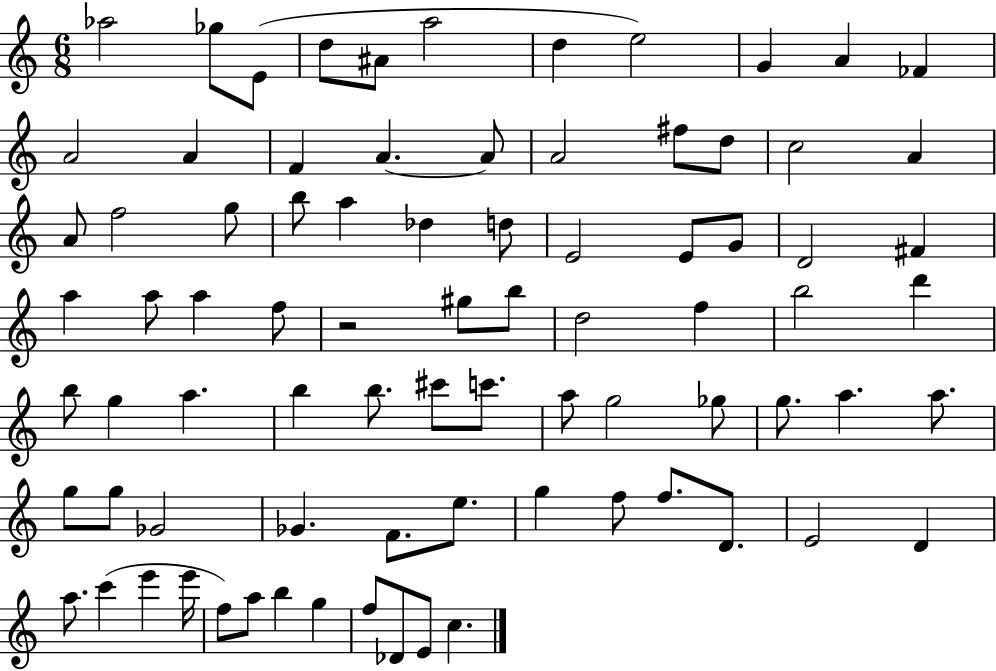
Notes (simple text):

Ab5/h Gb5/e E4/e D5/e A#4/e A5/h D5/q E5/h G4/q A4/q Fb4/q A4/h A4/q F4/q A4/q. A4/e A4/h F#5/e D5/e C5/h A4/q A4/e F5/h G5/e B5/e A5/q Db5/q D5/e E4/h E4/e G4/e D4/h F#4/q A5/q A5/e A5/q F5/e R/h G#5/e B5/e D5/h F5/q B5/h D6/q B5/e G5/q A5/q. B5/q B5/e. C#6/e C6/e. A5/e G5/h Gb5/e G5/e. A5/q. A5/e. G5/e G5/e Gb4/h Gb4/q. F4/e. E5/e. G5/q F5/e F5/e. D4/e. E4/h D4/q A5/e. C6/q E6/q E6/s F5/e A5/e B5/q G5/q F5/e Db4/e E4/e C5/q.